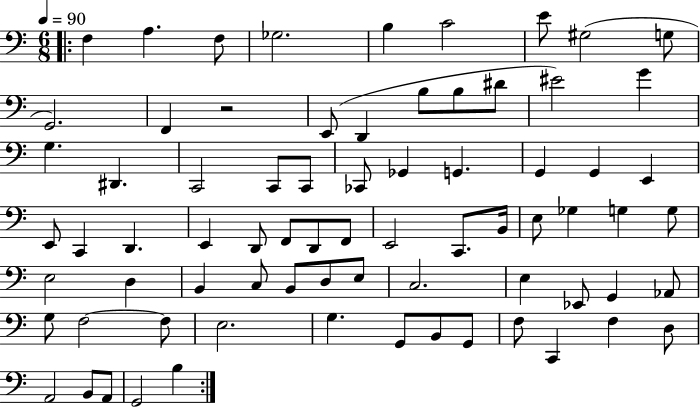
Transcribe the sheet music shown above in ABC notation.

X:1
T:
M:6/8
L:1/8
Q:1/4=90
K:C clef=bass
|: F,2 A,3 F, | _G,6 | B,2 C4 | E (^G,4 =G, |
G,,6) | F,,2 z4 | (E,, D,,2 B, B, ^D | ^E4) G2 |
G,3 ^D,,3 | C,,4 C,, C,, | _C,, _G,,2 =G,,3 | G,,2 G,,2 E,,2 |
E,, C,,2 D,,3 | E,,2 D,, F,, D,, F,, | E,,4 C,,3/2 B,,/2 | E, _G,2 =G,2 =G, |
E,4 D,2 | B,,2 C, B,, D, E, | C,6 | E,2 _E,, G,,2 _A,, |
G, F,4- F, | E,6 | G,3 G,, B,, G,, | F, C,,2 F,2 D, |
A,,4 B,, A,, | G,,4 B,2 :|